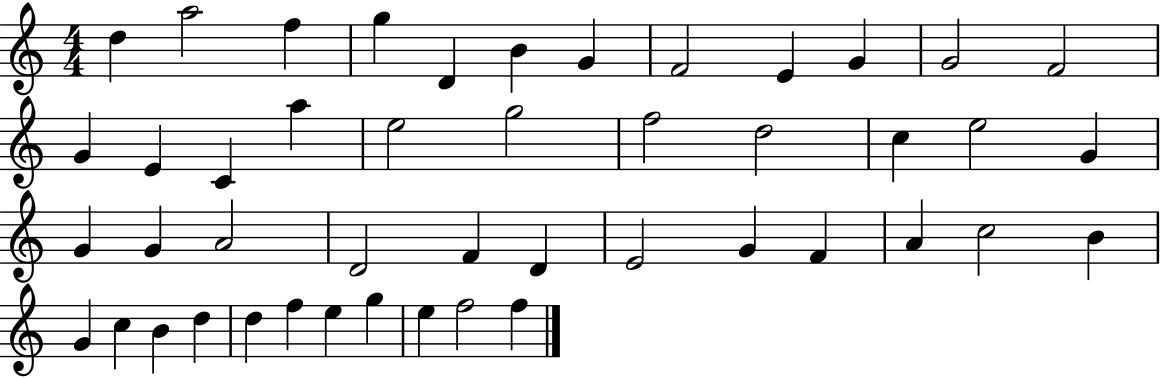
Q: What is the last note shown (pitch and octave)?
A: F5